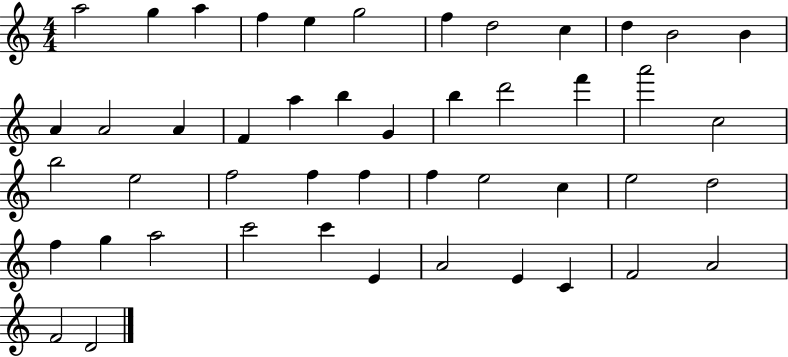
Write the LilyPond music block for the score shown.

{
  \clef treble
  \numericTimeSignature
  \time 4/4
  \key c \major
  a''2 g''4 a''4 | f''4 e''4 g''2 | f''4 d''2 c''4 | d''4 b'2 b'4 | \break a'4 a'2 a'4 | f'4 a''4 b''4 g'4 | b''4 d'''2 f'''4 | a'''2 c''2 | \break b''2 e''2 | f''2 f''4 f''4 | f''4 e''2 c''4 | e''2 d''2 | \break f''4 g''4 a''2 | c'''2 c'''4 e'4 | a'2 e'4 c'4 | f'2 a'2 | \break f'2 d'2 | \bar "|."
}